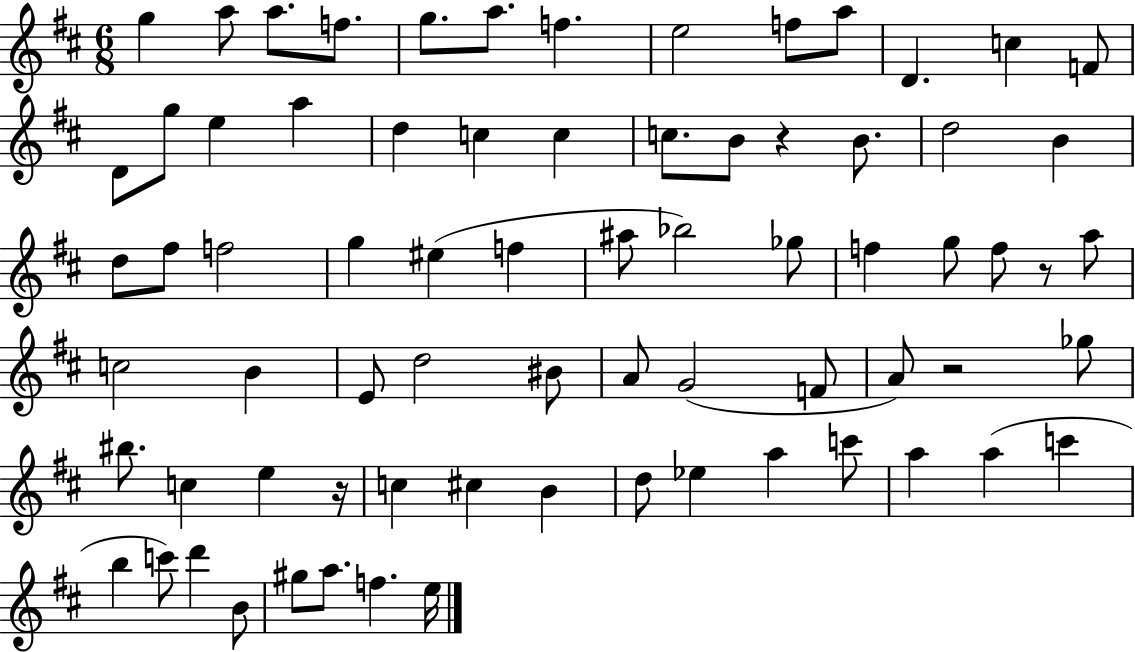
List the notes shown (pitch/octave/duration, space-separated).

G5/q A5/e A5/e. F5/e. G5/e. A5/e. F5/q. E5/h F5/e A5/e D4/q. C5/q F4/e D4/e G5/e E5/q A5/q D5/q C5/q C5/q C5/e. B4/e R/q B4/e. D5/h B4/q D5/e F#5/e F5/h G5/q E#5/q F5/q A#5/e Bb5/h Gb5/e F5/q G5/e F5/e R/e A5/e C5/h B4/q E4/e D5/h B#4/e A4/e G4/h F4/e A4/e R/h Gb5/e B#5/e. C5/q E5/q R/s C5/q C#5/q B4/q D5/e Eb5/q A5/q C6/e A5/q A5/q C6/q B5/q C6/e D6/q B4/e G#5/e A5/e. F5/q. E5/s